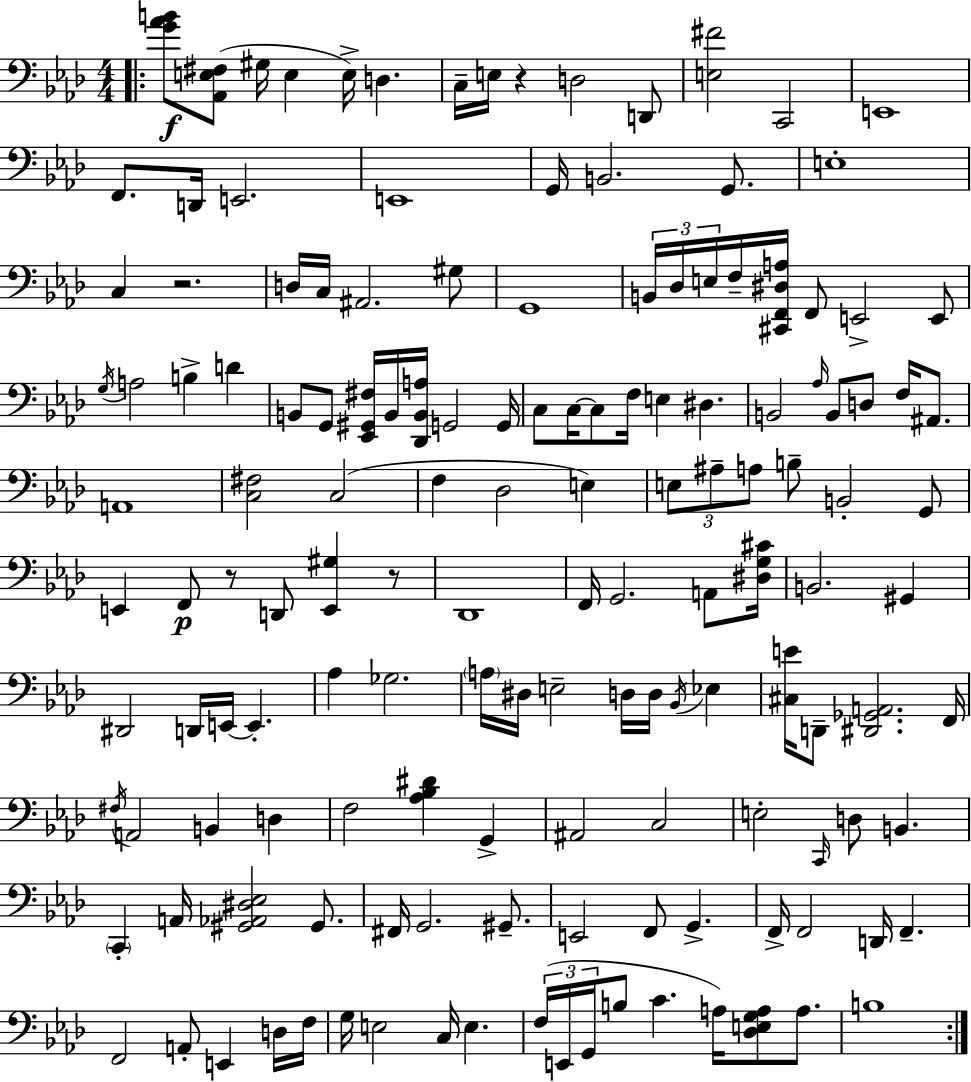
[G4,Ab4,B4]/e [Ab2,E3,F#3]/e G#3/s E3/q E3/s D3/q. C3/s E3/s R/q D3/h D2/e [E3,F#4]/h C2/h E2/w F2/e. D2/s E2/h. E2/w G2/s B2/h. G2/e. E3/w C3/q R/h. D3/s C3/s A#2/h. G#3/e G2/w 3(B2/s Db3/s E3/s) F3/s [C#2,F2,D#3,A3]/s F2/e E2/h E2/e {G3/s} A3/h B3/q D4/q B2/e G2/e [Eb2,G#2,F#3]/s B2/s [Db2,B2,A3]/s G2/h G2/s C3/e C3/s C3/e F3/s E3/q D#3/q. B2/h {Ab3/s} B2/e D3/e F3/s A#2/e. A2/w [C3,F#3]/h C3/h F3/q Db3/h E3/q 3(E3/e A#3/e A3/e) B3/e B2/h G2/e E2/q F2/e R/e D2/e [E2,G#3]/q R/e Db2/w F2/s G2/h. A2/e [D#3,G3,C#4]/s B2/h. G#2/q D#2/h D2/s E2/s E2/q. Ab3/q Gb3/h. A3/s D#3/s E3/h D3/s D3/s {Bb2/s} Eb3/q [C#3,E4]/s D2/e [D#2,Gb2,A2]/h. F2/s {F#3/s} A2/h B2/q D3/q F3/h [Ab3,Bb3,D#4]/q G2/q A#2/h C3/h E3/h {C2/s} D3/e B2/q. C2/q A2/s [G#2,Ab2,D#3,Eb3]/h G#2/e. F#2/s G2/h. G#2/e. E2/h F2/e G2/q. F2/s F2/h D2/s F2/q. F2/h A2/e E2/q D3/s F3/s G3/s E3/h C3/s E3/q. 3(F3/s E2/s G2/s) B3/e C4/q. A3/s [Db3,E3,G3,A3]/e A3/e. B3/w